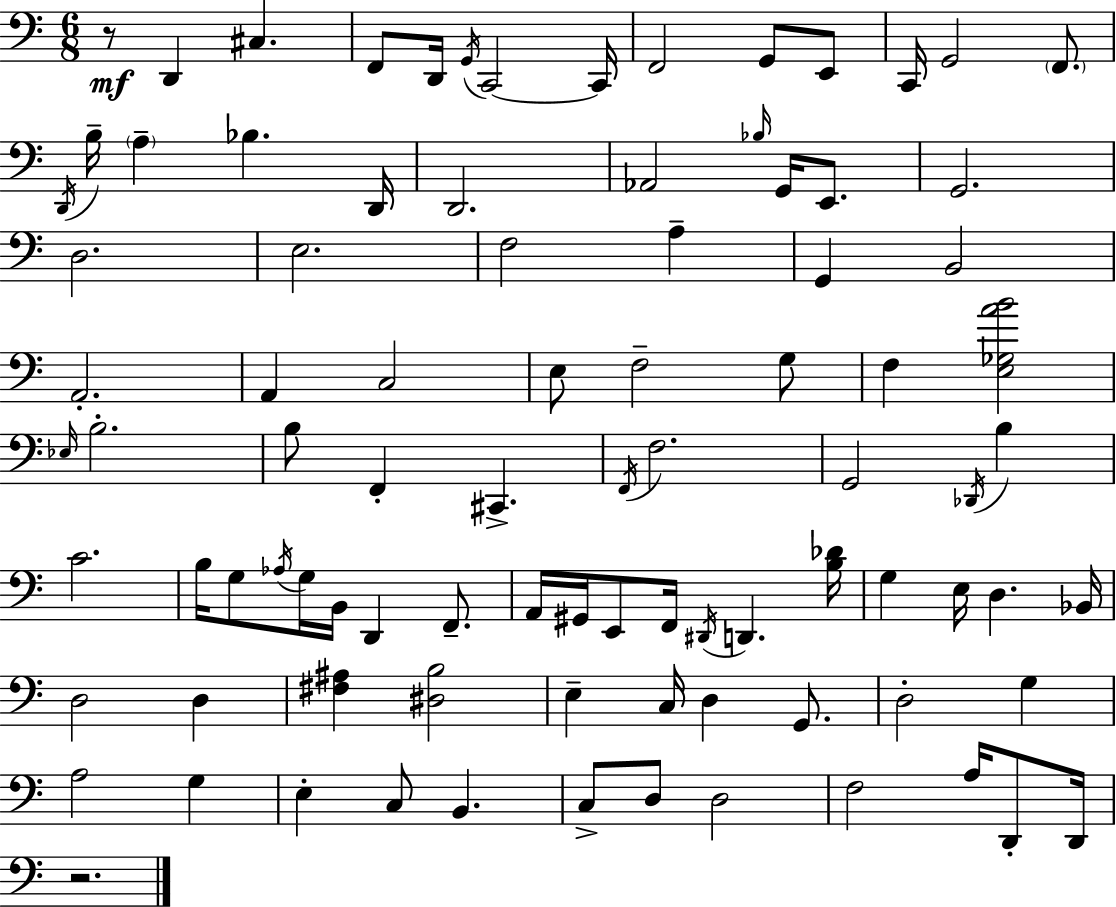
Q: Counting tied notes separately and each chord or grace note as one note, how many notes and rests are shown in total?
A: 91